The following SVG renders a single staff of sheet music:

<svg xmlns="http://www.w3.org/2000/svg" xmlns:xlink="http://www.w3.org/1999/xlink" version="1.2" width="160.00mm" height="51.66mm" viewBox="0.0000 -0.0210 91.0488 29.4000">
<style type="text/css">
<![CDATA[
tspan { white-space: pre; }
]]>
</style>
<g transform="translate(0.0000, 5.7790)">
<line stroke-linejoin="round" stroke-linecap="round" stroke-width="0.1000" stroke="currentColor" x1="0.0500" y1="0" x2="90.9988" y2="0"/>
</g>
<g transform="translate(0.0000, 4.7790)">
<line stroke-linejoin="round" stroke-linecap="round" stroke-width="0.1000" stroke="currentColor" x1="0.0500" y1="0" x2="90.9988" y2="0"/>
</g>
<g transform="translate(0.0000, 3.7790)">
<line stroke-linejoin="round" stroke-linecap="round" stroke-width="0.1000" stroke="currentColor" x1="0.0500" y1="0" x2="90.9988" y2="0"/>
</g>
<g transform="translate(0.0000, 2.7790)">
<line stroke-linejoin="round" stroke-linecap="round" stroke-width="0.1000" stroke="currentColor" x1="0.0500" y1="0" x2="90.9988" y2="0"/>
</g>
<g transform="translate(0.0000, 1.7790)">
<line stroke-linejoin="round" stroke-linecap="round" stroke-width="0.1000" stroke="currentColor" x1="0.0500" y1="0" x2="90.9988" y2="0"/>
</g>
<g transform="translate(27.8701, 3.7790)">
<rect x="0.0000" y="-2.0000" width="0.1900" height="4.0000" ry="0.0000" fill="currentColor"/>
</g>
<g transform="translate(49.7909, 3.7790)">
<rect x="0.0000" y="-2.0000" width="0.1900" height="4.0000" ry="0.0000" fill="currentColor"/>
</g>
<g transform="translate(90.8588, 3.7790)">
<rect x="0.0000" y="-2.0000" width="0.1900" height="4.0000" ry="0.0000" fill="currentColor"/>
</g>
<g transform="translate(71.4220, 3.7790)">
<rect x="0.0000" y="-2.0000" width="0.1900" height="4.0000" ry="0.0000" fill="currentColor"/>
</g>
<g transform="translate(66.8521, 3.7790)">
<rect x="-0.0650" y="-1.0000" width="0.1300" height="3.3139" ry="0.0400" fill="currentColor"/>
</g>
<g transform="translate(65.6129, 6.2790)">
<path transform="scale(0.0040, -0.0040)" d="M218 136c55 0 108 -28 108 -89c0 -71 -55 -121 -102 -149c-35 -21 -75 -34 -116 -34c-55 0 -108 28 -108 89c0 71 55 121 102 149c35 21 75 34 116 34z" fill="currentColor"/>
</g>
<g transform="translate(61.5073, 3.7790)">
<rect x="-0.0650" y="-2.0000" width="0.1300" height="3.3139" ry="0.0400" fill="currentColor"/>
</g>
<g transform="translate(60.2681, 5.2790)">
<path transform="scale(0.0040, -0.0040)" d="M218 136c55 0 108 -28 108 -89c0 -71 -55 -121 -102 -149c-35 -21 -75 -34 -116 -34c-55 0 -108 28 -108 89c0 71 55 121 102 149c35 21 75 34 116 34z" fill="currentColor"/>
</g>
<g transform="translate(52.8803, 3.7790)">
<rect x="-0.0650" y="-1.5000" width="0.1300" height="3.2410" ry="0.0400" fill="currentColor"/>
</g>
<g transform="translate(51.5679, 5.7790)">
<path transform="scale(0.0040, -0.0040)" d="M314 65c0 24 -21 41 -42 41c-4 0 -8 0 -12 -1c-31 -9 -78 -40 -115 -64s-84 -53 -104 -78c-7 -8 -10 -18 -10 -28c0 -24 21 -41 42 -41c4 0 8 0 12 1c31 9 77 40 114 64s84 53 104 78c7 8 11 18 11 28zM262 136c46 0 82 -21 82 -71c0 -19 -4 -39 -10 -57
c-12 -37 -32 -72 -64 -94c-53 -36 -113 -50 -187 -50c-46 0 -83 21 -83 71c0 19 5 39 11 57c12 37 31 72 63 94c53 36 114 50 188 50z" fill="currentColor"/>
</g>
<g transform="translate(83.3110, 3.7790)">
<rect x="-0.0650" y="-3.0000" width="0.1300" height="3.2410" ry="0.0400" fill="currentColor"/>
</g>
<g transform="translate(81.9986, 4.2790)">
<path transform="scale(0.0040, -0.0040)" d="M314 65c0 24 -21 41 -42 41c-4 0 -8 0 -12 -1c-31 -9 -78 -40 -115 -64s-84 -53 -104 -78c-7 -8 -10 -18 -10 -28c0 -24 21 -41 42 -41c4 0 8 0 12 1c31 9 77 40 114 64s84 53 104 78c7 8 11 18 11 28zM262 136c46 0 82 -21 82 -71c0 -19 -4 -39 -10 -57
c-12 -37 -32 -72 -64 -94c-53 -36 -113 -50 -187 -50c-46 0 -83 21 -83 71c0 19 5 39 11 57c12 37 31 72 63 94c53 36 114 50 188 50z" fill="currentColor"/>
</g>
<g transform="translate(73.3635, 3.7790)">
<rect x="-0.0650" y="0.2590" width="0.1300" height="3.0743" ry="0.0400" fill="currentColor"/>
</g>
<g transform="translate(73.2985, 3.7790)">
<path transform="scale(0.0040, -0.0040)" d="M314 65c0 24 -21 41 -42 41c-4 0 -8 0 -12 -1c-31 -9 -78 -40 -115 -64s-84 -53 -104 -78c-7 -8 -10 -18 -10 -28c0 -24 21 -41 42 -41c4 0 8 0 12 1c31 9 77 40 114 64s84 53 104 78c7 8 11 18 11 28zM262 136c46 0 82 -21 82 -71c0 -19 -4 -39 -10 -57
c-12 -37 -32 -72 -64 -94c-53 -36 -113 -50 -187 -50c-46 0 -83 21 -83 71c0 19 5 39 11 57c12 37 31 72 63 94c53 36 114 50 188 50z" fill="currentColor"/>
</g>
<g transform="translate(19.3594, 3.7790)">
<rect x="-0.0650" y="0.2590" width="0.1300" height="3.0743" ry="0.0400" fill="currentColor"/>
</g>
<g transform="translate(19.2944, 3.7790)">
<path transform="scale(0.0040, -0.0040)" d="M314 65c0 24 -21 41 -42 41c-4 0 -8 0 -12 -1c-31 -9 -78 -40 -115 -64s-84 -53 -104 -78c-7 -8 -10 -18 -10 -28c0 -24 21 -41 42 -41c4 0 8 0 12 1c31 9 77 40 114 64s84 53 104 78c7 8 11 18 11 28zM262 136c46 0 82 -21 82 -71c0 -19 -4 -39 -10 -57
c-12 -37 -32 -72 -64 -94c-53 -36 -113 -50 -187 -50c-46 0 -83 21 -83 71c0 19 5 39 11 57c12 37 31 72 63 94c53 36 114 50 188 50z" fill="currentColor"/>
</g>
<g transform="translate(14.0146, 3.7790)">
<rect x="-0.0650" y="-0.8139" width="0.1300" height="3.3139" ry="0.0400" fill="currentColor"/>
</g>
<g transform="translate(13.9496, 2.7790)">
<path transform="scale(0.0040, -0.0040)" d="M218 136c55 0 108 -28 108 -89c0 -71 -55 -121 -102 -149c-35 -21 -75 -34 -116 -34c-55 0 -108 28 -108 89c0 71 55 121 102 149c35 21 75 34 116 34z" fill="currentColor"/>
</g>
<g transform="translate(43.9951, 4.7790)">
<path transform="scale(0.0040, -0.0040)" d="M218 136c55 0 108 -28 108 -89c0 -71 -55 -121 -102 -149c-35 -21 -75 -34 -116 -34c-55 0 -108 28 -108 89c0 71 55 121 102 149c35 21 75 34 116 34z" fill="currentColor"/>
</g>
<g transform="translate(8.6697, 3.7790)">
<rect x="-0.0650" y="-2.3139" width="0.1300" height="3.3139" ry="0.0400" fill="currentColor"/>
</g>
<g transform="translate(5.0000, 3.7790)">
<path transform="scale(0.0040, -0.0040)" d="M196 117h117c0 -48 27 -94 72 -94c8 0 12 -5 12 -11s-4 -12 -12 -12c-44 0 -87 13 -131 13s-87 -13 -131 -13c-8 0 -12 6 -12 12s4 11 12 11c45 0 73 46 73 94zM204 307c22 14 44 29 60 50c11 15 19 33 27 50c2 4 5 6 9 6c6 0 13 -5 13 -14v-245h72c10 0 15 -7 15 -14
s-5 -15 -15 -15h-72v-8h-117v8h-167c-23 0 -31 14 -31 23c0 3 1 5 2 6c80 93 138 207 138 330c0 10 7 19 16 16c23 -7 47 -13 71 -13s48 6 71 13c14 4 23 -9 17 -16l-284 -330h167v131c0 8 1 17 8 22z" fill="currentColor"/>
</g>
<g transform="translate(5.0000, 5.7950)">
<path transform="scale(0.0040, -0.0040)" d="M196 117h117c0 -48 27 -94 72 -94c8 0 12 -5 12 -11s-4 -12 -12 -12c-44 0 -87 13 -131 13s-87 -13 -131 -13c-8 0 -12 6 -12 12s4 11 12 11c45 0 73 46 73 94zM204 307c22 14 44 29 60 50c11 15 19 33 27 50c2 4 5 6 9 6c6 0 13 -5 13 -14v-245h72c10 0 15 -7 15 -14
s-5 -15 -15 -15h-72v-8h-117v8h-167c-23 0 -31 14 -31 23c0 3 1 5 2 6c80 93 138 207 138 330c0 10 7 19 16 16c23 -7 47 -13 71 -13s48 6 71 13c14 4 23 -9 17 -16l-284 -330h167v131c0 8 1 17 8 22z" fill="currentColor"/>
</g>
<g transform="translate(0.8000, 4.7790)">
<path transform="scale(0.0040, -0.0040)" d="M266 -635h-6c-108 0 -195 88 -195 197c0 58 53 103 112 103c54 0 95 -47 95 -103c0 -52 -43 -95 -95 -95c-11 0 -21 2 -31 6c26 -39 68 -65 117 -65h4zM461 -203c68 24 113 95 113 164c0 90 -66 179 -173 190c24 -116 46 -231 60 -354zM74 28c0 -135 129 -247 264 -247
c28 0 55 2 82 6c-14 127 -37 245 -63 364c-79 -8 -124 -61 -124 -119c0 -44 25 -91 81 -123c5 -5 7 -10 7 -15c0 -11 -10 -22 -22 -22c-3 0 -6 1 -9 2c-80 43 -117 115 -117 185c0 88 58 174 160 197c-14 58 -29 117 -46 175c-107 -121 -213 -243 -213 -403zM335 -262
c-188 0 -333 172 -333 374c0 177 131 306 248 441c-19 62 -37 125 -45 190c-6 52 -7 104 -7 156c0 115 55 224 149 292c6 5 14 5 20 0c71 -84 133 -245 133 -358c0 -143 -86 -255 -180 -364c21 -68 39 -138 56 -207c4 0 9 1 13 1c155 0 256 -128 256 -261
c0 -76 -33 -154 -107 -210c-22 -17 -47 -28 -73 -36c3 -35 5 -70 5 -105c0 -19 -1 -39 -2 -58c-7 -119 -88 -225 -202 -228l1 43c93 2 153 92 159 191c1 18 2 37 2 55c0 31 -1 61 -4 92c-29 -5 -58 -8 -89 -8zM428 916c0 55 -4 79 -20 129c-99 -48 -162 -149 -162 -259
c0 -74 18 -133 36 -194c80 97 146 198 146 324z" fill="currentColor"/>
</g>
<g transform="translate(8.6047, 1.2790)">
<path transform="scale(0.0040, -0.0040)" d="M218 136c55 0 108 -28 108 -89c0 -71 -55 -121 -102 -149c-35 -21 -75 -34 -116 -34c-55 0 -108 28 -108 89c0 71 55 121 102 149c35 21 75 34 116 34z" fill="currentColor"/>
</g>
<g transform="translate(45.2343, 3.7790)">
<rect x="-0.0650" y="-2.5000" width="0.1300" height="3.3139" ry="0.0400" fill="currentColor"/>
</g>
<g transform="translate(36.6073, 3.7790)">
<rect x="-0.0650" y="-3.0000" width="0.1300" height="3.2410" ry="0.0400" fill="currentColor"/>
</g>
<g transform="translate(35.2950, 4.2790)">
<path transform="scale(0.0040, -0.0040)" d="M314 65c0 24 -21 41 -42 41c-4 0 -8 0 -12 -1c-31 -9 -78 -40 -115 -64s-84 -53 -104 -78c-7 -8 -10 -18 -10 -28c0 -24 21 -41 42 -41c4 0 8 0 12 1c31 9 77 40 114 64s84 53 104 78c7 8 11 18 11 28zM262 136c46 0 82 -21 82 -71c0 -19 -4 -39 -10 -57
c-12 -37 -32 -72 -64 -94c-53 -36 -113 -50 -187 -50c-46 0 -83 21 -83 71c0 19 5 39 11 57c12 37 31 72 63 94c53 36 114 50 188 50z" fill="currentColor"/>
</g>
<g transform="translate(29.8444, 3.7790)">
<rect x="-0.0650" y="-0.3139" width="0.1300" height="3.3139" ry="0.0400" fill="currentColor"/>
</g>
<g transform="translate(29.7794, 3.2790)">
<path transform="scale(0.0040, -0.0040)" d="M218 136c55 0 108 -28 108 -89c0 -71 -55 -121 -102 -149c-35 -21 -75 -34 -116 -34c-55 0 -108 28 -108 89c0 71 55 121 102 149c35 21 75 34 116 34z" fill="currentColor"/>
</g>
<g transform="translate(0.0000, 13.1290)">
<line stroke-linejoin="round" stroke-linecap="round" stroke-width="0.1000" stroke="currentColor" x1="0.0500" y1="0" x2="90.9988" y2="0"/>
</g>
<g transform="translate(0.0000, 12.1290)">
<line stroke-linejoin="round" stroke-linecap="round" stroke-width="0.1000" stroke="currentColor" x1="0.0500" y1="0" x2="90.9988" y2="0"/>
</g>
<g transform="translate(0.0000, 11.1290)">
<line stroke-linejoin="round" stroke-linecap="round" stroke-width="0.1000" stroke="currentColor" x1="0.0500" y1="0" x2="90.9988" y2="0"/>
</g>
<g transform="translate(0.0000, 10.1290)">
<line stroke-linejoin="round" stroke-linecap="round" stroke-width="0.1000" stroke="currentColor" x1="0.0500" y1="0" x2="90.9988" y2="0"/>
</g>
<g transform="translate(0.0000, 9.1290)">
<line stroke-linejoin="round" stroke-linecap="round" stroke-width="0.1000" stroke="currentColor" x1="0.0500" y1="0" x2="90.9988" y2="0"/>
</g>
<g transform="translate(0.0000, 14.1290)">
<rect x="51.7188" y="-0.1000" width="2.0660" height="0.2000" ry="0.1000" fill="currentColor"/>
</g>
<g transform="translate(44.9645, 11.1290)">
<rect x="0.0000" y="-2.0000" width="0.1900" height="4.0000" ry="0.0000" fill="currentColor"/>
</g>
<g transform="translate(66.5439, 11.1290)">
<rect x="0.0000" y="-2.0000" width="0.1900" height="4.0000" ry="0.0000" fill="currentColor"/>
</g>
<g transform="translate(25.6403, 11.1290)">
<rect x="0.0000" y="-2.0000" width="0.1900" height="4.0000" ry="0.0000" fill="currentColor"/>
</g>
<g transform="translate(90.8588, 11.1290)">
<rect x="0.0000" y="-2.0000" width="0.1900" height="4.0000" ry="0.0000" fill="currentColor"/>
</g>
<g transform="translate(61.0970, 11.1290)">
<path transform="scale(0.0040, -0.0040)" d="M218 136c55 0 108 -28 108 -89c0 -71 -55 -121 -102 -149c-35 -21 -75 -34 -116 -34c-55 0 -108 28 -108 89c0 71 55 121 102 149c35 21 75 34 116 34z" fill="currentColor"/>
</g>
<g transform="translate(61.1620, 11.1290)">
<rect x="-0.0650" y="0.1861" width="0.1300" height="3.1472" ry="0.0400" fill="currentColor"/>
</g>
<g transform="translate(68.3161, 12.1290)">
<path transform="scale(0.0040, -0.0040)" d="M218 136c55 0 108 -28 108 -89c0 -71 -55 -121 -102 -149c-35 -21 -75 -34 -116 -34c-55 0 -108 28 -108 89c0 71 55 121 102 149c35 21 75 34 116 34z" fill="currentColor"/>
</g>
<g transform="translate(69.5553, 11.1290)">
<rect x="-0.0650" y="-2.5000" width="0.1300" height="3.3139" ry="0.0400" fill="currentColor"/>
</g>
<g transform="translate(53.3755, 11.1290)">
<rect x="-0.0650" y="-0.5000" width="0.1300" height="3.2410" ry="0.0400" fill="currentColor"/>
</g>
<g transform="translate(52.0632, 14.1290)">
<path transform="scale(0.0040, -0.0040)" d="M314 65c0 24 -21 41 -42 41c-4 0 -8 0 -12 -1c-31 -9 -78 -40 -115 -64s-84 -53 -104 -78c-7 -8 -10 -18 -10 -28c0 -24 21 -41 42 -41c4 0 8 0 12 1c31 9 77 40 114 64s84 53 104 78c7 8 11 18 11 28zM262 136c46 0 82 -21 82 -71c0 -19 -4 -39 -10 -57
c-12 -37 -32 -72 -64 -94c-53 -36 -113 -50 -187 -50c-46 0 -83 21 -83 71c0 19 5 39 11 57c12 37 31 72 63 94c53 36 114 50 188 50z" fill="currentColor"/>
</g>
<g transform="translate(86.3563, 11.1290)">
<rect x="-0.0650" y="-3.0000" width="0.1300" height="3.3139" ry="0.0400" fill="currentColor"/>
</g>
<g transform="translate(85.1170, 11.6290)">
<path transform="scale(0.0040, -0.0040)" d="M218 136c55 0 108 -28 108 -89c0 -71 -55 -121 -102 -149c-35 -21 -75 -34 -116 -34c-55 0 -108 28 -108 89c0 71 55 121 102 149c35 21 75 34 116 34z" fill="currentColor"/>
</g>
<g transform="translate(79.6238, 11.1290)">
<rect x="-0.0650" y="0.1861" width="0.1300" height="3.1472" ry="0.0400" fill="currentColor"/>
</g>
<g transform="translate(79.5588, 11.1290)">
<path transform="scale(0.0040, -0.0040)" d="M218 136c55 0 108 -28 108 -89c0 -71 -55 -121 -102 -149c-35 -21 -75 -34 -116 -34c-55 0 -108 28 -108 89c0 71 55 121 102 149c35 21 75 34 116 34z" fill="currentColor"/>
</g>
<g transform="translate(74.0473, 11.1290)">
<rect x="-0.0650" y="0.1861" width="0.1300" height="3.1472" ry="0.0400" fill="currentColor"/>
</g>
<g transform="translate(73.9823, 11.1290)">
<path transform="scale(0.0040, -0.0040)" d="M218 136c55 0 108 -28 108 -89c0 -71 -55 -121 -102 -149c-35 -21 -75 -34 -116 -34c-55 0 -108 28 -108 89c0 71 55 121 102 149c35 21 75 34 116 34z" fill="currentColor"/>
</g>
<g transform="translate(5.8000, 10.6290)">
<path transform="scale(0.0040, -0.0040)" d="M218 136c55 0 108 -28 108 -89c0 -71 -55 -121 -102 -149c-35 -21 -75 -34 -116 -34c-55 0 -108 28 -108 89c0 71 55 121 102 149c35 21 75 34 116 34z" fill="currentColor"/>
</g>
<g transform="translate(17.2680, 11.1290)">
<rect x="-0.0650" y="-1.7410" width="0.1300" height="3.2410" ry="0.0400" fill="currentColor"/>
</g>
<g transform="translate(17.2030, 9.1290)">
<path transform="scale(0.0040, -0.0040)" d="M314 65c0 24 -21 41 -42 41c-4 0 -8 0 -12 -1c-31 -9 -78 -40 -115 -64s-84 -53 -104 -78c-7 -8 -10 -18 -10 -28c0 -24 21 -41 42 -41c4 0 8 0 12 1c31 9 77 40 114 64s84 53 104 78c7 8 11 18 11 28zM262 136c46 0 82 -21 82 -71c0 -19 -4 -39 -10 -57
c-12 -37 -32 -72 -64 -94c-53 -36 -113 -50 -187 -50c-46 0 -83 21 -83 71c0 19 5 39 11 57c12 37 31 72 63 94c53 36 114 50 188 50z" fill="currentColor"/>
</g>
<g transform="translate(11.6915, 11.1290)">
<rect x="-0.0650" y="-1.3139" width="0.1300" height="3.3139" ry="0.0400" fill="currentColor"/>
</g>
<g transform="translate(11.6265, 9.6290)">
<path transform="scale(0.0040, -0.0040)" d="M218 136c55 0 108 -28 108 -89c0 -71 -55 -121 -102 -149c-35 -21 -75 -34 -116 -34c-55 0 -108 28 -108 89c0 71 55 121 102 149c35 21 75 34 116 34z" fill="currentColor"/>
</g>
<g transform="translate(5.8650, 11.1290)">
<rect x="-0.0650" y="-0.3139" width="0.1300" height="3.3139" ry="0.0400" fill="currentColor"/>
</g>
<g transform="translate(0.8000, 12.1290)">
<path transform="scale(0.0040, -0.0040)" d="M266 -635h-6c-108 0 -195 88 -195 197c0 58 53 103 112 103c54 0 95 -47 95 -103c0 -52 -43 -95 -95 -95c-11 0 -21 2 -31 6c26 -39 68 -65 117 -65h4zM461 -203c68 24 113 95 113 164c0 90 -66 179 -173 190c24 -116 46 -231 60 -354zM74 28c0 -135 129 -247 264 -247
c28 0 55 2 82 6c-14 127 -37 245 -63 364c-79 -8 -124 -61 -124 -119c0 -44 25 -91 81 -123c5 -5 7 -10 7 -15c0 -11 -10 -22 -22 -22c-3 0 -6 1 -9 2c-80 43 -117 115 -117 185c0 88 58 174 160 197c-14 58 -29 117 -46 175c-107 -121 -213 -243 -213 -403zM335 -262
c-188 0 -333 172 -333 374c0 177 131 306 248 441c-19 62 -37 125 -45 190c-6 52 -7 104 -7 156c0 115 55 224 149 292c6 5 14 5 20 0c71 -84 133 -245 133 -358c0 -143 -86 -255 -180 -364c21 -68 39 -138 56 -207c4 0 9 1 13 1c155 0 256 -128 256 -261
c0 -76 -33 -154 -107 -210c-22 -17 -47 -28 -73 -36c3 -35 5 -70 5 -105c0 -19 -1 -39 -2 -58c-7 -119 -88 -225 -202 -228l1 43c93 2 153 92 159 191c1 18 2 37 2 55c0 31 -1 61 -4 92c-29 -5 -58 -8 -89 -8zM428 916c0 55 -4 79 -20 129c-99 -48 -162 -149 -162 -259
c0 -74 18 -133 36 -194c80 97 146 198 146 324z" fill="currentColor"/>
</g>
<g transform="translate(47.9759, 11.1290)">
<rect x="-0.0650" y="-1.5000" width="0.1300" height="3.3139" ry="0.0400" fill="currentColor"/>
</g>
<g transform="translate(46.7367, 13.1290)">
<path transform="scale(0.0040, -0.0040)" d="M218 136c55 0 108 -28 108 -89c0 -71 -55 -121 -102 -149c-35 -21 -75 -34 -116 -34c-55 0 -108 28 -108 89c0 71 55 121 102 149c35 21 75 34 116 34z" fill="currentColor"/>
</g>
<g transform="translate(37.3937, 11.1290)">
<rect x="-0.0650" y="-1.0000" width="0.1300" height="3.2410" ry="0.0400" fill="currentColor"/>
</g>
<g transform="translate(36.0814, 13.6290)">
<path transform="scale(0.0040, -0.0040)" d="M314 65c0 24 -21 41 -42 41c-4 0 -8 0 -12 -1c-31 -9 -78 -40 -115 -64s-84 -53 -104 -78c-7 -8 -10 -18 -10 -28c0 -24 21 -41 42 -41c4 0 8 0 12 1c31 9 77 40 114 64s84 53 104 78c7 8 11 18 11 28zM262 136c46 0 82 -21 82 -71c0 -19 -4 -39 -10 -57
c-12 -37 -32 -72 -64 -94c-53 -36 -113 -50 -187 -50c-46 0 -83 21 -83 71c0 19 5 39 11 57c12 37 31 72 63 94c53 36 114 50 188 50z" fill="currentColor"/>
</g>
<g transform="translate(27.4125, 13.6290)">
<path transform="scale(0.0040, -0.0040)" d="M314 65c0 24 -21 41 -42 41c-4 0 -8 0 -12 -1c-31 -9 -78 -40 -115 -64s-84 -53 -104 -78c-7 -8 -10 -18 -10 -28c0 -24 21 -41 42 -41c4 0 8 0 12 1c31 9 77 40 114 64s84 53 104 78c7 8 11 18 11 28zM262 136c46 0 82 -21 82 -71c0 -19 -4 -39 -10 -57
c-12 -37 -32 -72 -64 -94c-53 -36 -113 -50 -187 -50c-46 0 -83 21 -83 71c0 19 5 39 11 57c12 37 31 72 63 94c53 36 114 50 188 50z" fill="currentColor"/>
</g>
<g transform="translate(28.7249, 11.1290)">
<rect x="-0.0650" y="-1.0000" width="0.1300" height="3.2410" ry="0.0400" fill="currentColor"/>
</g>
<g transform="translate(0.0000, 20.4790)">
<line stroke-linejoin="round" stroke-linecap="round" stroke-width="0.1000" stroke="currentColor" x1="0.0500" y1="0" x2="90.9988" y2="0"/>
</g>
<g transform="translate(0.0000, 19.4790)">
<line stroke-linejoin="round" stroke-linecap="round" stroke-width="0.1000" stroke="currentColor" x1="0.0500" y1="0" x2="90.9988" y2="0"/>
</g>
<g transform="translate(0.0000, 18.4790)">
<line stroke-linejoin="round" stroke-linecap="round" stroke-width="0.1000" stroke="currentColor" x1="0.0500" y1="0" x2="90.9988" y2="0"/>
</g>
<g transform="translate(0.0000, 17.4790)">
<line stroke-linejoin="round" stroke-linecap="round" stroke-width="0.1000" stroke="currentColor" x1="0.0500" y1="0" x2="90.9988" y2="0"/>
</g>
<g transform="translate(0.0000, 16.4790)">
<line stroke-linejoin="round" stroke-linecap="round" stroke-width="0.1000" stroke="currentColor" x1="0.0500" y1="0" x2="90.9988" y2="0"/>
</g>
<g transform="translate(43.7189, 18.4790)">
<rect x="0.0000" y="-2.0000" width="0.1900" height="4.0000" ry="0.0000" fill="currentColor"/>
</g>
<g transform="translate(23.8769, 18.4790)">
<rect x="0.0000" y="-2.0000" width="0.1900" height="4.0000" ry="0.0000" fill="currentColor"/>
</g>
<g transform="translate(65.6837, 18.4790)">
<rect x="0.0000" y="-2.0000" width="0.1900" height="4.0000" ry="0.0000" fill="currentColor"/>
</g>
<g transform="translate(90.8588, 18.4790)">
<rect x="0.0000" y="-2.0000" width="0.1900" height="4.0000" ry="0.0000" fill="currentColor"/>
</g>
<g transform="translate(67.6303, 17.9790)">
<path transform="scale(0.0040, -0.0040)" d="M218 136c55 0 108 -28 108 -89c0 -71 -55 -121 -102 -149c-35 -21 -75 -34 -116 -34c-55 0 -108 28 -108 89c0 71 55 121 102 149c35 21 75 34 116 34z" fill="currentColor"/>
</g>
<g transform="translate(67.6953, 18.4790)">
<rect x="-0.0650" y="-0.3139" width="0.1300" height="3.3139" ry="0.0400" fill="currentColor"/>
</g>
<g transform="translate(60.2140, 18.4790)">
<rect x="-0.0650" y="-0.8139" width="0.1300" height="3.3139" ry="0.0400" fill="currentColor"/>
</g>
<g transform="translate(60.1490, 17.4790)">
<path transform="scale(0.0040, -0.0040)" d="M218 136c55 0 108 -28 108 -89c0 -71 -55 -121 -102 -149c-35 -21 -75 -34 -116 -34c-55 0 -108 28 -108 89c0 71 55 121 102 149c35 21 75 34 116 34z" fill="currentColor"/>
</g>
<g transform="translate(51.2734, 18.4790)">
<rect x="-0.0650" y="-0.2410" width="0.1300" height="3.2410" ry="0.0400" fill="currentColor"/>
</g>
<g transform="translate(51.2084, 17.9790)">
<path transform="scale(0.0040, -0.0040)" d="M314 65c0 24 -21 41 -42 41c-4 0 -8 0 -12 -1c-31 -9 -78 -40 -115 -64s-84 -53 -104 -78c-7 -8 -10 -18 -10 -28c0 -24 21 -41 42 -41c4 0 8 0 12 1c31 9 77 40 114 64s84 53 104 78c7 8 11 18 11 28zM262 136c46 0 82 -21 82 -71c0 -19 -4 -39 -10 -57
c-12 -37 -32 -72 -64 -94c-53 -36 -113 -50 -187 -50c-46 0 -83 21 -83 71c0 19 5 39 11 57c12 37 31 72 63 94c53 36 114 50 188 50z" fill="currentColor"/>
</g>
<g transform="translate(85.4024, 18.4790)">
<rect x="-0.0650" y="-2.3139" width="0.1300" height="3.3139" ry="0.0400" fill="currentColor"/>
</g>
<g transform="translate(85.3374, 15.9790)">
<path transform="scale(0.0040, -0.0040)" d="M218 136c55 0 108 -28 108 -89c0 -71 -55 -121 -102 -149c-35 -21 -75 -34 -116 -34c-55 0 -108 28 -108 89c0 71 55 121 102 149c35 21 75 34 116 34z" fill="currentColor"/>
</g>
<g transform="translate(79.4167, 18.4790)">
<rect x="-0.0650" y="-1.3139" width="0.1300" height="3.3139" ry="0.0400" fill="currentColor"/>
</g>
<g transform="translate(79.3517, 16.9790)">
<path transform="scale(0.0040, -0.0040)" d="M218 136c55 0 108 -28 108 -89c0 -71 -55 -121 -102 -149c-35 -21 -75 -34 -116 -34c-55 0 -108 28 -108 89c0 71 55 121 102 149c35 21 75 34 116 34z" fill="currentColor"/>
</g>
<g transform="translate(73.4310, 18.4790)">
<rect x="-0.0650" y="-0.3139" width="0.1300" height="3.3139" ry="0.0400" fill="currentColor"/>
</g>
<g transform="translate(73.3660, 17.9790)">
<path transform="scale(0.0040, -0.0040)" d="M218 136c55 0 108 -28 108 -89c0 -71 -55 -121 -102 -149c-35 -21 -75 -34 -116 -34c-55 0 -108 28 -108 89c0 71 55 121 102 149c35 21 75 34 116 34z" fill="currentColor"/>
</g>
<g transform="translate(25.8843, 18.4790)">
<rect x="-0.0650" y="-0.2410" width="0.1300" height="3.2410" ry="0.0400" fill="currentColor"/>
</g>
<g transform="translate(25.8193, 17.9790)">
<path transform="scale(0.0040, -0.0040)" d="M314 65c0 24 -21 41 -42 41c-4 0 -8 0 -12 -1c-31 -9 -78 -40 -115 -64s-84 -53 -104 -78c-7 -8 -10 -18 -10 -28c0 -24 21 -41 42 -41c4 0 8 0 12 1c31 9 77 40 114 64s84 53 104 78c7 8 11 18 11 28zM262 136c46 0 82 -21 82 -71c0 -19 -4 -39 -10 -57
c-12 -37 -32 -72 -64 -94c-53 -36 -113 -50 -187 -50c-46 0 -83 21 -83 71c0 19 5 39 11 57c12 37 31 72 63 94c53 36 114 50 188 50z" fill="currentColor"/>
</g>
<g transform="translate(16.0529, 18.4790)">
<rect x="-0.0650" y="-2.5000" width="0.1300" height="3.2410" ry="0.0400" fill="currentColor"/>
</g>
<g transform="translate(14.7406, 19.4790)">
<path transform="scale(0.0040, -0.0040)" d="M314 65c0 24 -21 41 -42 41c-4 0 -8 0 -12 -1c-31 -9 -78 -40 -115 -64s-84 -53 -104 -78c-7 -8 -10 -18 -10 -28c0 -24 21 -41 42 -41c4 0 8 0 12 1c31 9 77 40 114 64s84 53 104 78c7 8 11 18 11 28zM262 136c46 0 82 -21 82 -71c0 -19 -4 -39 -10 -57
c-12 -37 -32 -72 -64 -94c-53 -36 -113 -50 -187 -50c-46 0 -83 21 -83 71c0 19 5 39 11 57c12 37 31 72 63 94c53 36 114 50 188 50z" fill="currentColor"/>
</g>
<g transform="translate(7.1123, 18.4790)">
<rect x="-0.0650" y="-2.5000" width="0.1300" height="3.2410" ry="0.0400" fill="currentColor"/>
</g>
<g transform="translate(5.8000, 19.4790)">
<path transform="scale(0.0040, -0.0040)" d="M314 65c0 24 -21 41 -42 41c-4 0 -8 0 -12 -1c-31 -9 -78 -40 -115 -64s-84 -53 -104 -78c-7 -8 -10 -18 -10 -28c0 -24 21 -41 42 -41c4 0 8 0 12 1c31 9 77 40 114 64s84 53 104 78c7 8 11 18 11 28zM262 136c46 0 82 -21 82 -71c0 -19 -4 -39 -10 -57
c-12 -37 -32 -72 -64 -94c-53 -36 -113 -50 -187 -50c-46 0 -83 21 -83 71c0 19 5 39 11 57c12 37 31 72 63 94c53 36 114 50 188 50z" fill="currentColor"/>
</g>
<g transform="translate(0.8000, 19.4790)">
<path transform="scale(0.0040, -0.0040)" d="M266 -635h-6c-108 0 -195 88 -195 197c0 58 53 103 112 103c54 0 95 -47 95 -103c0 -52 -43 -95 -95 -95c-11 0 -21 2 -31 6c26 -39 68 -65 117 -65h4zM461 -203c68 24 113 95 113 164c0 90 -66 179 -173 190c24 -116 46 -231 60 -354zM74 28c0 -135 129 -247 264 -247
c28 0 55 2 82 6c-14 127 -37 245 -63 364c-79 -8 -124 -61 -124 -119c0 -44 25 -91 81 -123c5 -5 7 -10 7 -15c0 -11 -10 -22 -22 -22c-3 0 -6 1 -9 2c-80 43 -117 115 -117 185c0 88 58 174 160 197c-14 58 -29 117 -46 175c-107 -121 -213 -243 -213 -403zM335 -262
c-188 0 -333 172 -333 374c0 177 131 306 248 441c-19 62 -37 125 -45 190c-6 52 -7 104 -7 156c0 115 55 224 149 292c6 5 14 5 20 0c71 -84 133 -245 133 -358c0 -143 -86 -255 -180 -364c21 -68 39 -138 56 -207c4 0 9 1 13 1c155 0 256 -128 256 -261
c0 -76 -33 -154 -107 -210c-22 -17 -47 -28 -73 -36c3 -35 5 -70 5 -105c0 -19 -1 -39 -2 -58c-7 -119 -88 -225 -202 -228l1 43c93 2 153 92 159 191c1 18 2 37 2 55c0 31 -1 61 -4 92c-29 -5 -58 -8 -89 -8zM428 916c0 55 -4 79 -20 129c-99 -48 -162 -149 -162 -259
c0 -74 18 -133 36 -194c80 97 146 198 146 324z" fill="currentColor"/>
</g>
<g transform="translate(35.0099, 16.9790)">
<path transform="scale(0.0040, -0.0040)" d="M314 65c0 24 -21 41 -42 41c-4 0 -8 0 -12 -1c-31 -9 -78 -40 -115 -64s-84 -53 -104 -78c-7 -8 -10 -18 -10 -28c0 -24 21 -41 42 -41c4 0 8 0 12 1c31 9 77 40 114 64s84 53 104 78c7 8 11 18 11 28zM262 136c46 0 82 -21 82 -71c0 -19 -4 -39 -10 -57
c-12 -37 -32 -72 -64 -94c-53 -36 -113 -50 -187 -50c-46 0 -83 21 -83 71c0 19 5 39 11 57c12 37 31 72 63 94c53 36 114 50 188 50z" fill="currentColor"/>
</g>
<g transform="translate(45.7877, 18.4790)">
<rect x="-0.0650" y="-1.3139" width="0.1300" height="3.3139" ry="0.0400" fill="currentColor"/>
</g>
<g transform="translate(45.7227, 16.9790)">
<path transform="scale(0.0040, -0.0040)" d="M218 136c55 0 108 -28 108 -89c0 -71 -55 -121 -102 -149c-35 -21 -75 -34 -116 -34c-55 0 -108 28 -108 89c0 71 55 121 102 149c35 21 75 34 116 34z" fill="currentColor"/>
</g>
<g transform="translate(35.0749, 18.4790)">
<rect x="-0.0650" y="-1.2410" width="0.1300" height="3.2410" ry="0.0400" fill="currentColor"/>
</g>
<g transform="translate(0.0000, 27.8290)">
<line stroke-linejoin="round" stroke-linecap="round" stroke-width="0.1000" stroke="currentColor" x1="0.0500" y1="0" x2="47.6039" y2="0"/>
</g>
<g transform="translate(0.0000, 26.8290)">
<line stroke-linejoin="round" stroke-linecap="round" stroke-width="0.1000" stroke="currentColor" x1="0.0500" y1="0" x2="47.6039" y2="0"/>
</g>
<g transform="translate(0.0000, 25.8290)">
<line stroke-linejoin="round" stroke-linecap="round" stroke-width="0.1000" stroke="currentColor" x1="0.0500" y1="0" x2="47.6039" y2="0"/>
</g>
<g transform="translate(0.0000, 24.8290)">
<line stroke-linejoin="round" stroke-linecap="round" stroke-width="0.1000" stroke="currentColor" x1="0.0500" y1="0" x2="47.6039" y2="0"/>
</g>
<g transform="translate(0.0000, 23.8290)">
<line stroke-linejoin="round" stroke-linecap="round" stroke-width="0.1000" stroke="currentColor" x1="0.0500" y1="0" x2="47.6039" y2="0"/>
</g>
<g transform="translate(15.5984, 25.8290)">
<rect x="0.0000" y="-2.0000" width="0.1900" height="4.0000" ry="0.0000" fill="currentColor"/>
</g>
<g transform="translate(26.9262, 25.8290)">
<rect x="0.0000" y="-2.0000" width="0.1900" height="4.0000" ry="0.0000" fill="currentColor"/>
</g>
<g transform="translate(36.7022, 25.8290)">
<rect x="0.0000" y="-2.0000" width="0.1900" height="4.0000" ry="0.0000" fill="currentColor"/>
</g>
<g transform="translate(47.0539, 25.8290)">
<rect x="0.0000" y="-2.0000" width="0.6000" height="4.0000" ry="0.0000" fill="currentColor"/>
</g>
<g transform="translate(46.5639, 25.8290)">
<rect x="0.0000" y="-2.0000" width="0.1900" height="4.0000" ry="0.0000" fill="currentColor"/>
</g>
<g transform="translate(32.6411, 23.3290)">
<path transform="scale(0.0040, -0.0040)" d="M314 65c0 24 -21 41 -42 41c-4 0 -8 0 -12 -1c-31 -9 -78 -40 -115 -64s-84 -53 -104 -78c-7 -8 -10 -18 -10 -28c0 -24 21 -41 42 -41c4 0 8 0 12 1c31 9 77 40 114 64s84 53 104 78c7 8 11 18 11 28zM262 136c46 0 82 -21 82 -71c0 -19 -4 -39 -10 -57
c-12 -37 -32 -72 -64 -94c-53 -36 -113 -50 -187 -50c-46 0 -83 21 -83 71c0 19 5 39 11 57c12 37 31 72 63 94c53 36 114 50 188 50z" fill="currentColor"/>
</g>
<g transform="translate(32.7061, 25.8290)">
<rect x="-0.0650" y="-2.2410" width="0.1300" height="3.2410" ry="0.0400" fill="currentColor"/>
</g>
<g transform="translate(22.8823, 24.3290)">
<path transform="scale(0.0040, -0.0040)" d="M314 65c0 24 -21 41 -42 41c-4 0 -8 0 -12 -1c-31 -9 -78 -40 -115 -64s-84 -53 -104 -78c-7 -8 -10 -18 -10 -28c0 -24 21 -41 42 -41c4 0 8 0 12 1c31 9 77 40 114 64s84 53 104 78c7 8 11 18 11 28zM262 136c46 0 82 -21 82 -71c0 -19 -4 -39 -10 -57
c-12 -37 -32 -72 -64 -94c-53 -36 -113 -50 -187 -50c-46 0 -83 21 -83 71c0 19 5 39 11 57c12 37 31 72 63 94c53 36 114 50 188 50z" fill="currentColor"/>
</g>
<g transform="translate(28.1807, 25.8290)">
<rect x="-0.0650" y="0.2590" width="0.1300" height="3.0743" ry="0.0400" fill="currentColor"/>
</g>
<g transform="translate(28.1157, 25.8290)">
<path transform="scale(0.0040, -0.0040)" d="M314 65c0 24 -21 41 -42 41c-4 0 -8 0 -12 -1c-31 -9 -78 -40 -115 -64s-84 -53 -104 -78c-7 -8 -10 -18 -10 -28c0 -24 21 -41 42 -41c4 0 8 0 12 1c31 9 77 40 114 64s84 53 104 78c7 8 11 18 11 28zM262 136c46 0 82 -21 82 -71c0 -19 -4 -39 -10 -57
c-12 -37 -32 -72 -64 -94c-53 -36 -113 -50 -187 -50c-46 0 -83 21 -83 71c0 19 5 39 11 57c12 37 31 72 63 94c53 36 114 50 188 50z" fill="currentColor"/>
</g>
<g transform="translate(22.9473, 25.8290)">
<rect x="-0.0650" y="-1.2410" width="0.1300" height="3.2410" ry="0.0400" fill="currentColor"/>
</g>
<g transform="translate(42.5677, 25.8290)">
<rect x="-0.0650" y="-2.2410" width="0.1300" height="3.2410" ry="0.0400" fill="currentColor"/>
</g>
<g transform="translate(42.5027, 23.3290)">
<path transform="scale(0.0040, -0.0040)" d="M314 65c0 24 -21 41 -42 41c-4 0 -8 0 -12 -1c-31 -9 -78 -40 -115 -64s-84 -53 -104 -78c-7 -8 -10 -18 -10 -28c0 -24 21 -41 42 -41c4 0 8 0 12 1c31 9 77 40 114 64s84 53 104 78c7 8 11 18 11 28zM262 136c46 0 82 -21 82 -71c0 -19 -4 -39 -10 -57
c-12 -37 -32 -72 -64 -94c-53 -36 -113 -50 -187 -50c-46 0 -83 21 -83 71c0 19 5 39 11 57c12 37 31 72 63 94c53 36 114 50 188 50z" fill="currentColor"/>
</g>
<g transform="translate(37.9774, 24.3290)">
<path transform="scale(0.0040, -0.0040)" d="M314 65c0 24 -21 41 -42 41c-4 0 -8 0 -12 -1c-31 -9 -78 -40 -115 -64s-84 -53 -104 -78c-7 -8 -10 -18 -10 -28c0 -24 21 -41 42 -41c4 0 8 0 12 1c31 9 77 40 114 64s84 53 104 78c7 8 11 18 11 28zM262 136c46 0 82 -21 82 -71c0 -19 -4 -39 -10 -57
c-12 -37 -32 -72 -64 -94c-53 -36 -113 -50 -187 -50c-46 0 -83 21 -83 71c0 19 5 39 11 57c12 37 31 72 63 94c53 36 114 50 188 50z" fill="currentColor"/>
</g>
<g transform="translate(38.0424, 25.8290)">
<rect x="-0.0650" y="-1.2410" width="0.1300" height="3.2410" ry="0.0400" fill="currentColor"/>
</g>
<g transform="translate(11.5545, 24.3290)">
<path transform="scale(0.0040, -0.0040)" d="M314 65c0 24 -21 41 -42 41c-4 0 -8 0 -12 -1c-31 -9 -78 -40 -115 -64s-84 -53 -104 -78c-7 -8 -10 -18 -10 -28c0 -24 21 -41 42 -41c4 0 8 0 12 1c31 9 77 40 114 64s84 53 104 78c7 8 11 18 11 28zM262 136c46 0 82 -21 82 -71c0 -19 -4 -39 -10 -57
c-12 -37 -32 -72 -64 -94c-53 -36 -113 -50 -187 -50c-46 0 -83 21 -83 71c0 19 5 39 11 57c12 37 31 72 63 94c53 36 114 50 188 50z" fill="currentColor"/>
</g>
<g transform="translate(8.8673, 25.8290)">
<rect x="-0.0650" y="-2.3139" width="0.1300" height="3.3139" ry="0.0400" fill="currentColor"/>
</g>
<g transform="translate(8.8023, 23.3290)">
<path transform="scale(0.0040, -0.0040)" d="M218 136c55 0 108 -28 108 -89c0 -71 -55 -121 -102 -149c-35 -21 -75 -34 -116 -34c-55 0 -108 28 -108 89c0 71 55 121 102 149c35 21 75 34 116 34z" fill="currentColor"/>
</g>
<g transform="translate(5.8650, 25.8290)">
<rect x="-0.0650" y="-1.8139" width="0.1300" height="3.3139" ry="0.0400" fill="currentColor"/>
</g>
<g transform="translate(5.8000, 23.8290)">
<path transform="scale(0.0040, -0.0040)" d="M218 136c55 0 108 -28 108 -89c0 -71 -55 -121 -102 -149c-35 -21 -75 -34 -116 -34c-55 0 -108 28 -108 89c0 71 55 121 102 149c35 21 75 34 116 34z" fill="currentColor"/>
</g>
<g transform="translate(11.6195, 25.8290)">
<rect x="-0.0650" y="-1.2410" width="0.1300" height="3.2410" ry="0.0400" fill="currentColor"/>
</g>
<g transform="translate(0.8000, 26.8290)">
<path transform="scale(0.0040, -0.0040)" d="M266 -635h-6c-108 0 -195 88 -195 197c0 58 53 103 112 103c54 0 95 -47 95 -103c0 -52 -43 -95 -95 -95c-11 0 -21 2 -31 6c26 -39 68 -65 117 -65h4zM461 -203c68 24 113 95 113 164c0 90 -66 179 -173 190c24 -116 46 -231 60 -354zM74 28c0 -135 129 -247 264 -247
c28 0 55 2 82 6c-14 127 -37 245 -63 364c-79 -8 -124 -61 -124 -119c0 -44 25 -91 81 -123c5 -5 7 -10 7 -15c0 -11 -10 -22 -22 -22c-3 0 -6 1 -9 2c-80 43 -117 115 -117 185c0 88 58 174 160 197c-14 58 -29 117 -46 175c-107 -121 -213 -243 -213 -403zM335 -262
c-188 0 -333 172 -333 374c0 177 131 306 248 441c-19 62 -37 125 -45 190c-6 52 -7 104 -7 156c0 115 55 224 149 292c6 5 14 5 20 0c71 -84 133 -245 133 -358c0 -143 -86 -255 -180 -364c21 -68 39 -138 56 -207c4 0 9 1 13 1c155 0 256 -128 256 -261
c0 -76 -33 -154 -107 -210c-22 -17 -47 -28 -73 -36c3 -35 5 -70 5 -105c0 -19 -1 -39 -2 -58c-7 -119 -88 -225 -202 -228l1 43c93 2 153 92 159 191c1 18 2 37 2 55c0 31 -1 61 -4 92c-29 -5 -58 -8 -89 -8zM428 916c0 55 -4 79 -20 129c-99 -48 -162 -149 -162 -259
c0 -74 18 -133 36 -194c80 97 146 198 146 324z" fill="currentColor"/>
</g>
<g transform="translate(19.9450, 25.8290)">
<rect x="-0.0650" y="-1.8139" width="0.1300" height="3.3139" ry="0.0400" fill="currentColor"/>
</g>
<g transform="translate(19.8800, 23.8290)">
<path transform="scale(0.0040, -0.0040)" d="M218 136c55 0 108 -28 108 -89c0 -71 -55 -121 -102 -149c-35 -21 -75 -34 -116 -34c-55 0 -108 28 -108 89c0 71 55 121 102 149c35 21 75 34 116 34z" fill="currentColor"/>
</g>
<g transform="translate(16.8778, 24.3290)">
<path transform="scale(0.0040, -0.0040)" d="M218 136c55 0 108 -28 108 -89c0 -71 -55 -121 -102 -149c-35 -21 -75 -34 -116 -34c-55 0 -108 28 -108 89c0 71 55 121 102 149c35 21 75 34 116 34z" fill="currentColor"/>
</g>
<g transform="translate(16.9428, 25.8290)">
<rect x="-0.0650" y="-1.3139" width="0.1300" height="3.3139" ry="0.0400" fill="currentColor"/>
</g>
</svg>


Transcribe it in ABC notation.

X:1
T:
M:4/4
L:1/8
K:C
g2 d2 B4 | c2 A4 G2 | E4 F2 D2 | B4 A4 |
c2 e2 f4 | D4 D4 | E2 C4 B2 | G2 B2 B2 A2 |
G4 G4 | c4 e4 | e2 c4 d2 | c2 c2 e2 g2 |
f2 g2 e4 | e2 f2 e4 | B4 g4 | e4 g4 |]